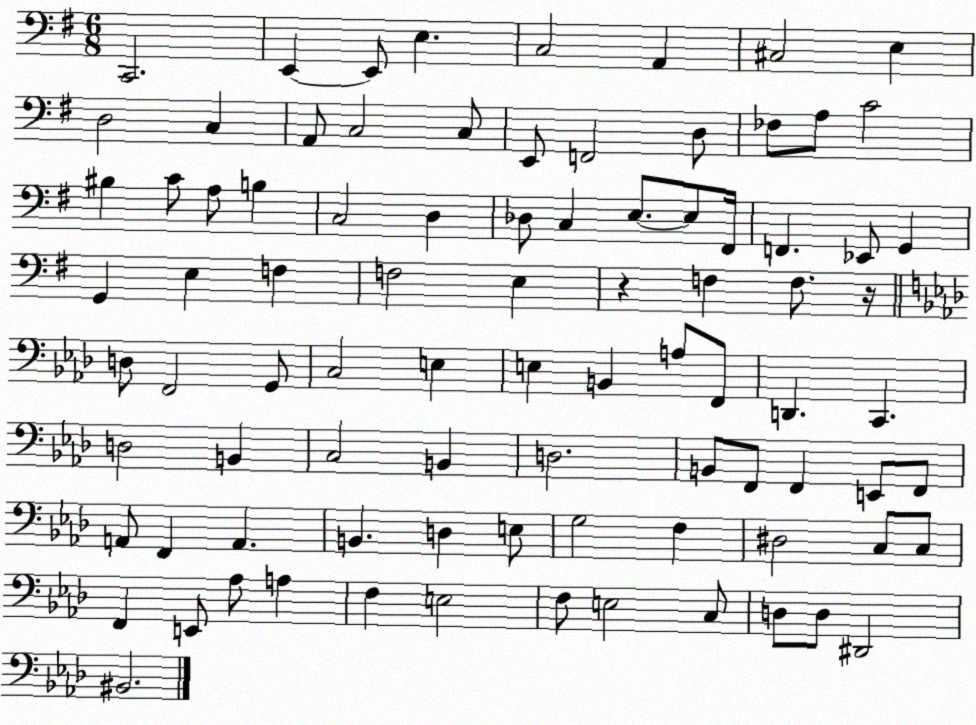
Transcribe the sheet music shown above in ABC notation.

X:1
T:
M:6/8
L:1/8
K:G clef=bass
C,,6 | E,,2- E,, E,3 | C,4 A,,2 | ^C,4 E,2 |
D,4 C,2 | A,, C,4 C, | E,, =F,,4 D, | _F, A, C4 |
^B,2 C A, =B,2 | C,4 D,2 | _D, C,2 E,3/2- E, F,,/2 | =F,,3 _E,, G,,2 |
G,,2 E,2 =F,2 | =F,4 E,2 | z2 =F,2 =F,3/2 z/2 ||
K:Fm clef=bass
=D, F,,4 G,, | C,4 =E,2 | =E,2 =B,,2 =A, F,, | =D,,3 C,,3 |
=D,4 =B,,2 | C,4 =B,,2 | =D,6 | =B,, F,, F,,2 =E,, F,, |
=A,, F,,2 =A,,3 | =B,,3 =D,2 =E, | G,4 F,2 | ^D,4 C, C, |
F,,2 =E,, A, =A,2 | F,2 =E,4 | F, =E,4 C, | =D, =D, ^D,,4 |
^B,,6 |]